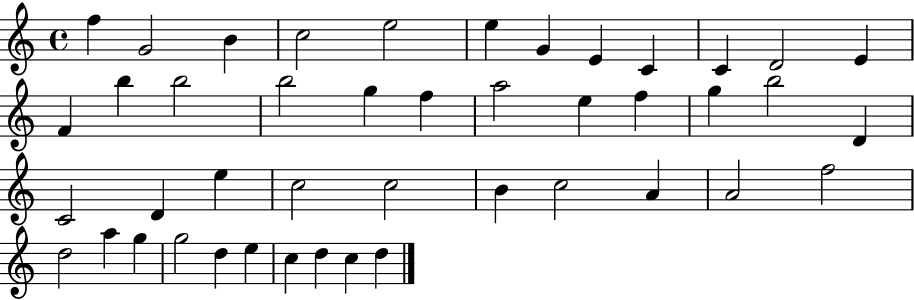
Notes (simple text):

F5/q G4/h B4/q C5/h E5/h E5/q G4/q E4/q C4/q C4/q D4/h E4/q F4/q B5/q B5/h B5/h G5/q F5/q A5/h E5/q F5/q G5/q B5/h D4/q C4/h D4/q E5/q C5/h C5/h B4/q C5/h A4/q A4/h F5/h D5/h A5/q G5/q G5/h D5/q E5/q C5/q D5/q C5/q D5/q